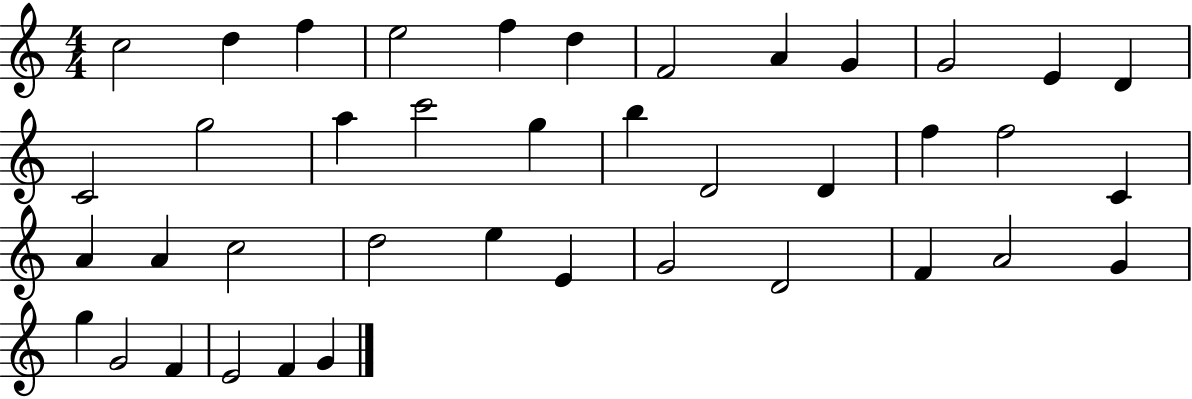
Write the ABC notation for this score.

X:1
T:
M:4/4
L:1/8
K:C
c4 d2 f2 | e4 f2 d2 | F4 A2 G2 | G4 E2 D2 |
C4 g4 | a2 c'4 g2 | b2 D4 D2 | f2 f4 C2 |
A2 A2 c4 | d4 e2 E2 | G4 D4 | F2 A4 G2 |
g2 G4 F2 | E4 F2 G2 |]